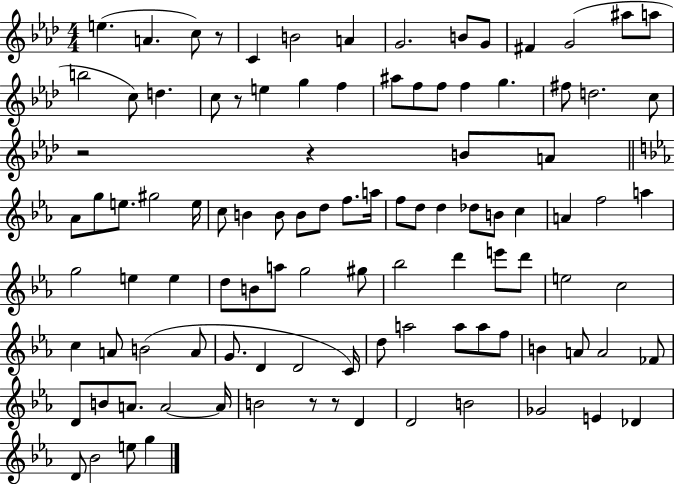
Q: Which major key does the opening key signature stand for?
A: Ab major